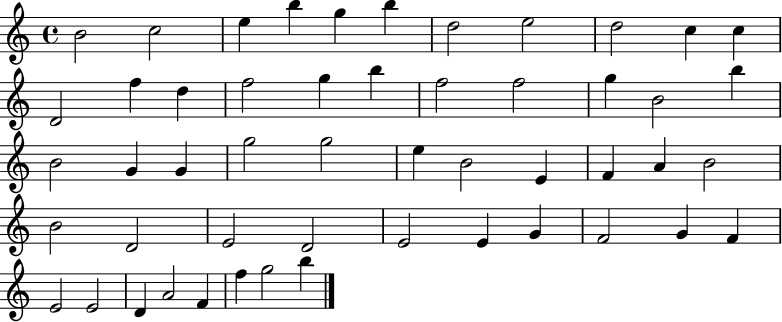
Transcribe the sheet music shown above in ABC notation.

X:1
T:
M:C
L:1/8
K:C
B4 c4 | e2 b2 g2 b2 | d4 e4 | d4 c2 c2 |
D4 f2 d2 | f4 g2 b2 | f4 f4 | g2 B4 b2 |
B4 G2 G2 | g4 g4 | e2 B4 E2 | F2 A2 B4 |
B4 D4 | E4 D4 | E4 E2 G2 | F4 G2 F2 |
E4 E4 | D2 A4 F2 | f2 g4 b2 |]